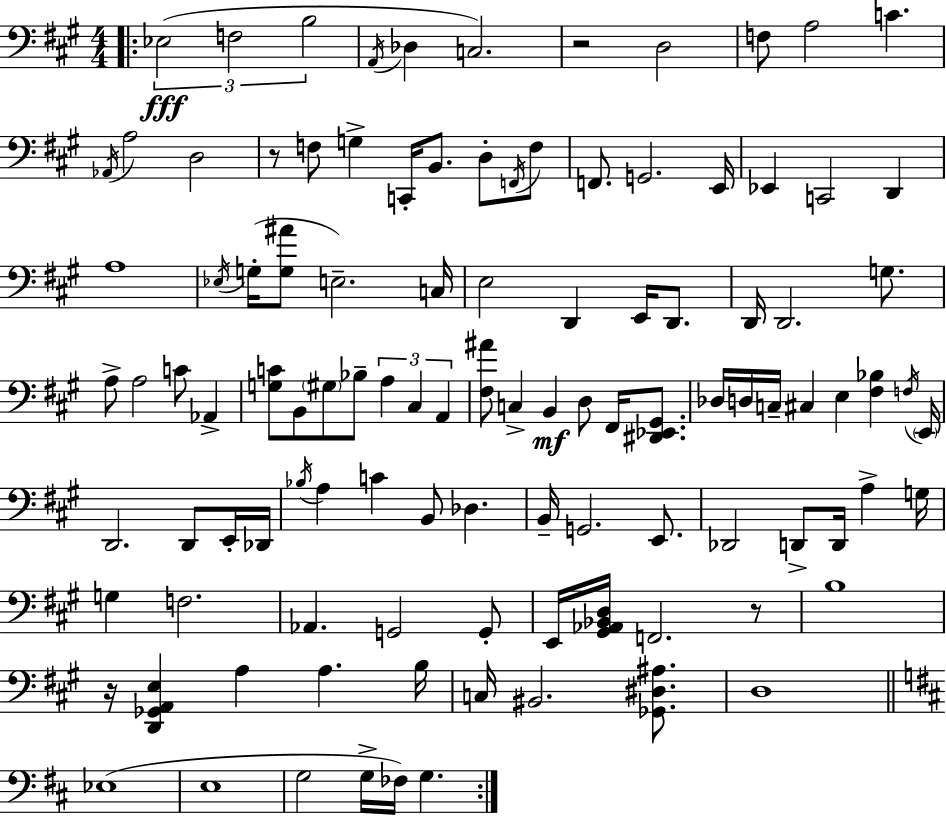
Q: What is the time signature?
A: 4/4